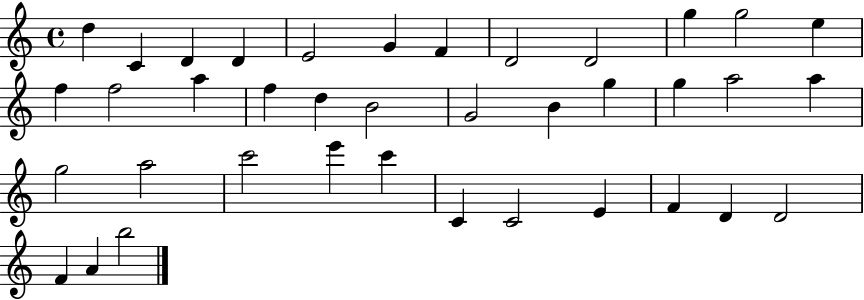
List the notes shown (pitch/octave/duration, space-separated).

D5/q C4/q D4/q D4/q E4/h G4/q F4/q D4/h D4/h G5/q G5/h E5/q F5/q F5/h A5/q F5/q D5/q B4/h G4/h B4/q G5/q G5/q A5/h A5/q G5/h A5/h C6/h E6/q C6/q C4/q C4/h E4/q F4/q D4/q D4/h F4/q A4/q B5/h